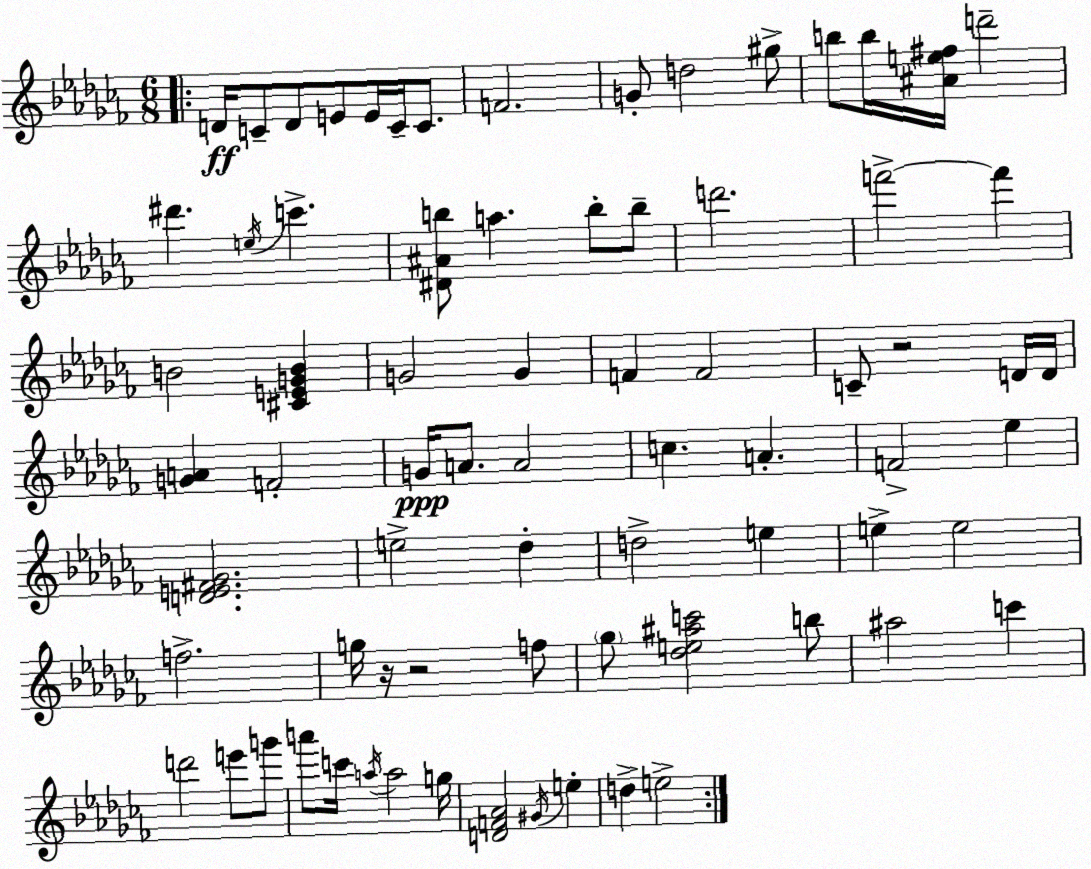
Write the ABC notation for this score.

X:1
T:
M:6/8
L:1/8
K:Abm
|: !ff!=D/2 !tenuto!=C =D =E =E/2 !tenuto!=C/2 =C3/2 | =F6 | .=G =d4 !accent!^g | =b =b/2 [^A=e^f]/2 !tenuto!=d'4 |
^d'3 {/=e/2} !accent!=c'3 | [^D^A=b] =a3 .=b !tenuto!=b | =d'6 | !accent!=f'4- =f'2 |
=B4 [^C=E=G=B]2 | =G4 =G2 | =F2 =F4 | !tenuto!=C z4 =D/2 =D/2 |
[=G=A]2 .=F4 | !ppp!=G/2 =A3/2 =A4 | =c3 .=A3 | !accent!=F4 e2 |
[=D=E^FG]6 | !accent!=e4 .d2 | !accent!=d4 =e2 | !accent!=e2 =e4 |
!accent!=f6 | =g/2 z/2 z4 =f | g [d=e^a=c']4 =b | ^a4 =c'2 |
=d'4 =e' =g' | =a' =c'/2 {/=a/2} =a4 =g/2 | [=D=FA]4 {/^G/2} .=e2 | !accent!=d2 !accent!=e4 :|